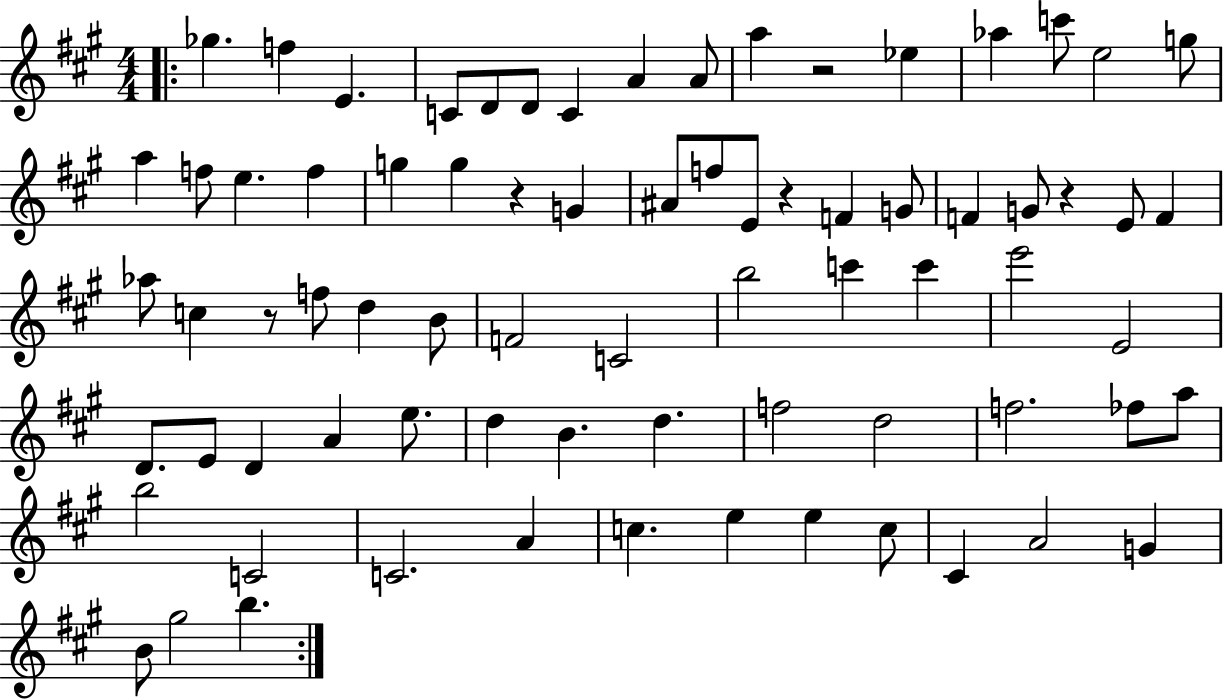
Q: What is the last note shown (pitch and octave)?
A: B5